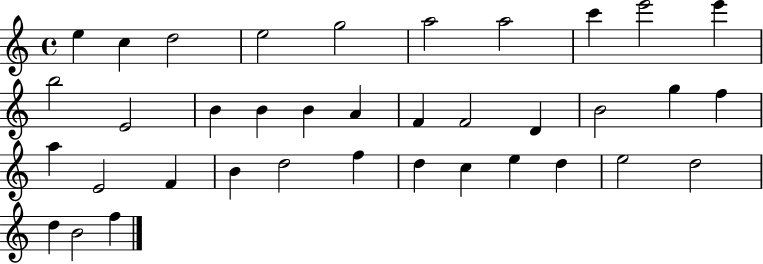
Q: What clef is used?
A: treble